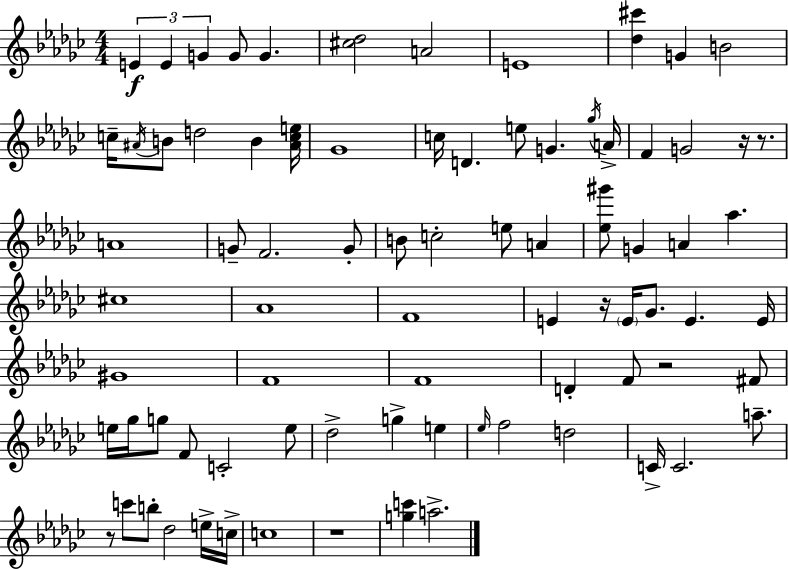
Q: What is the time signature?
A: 4/4